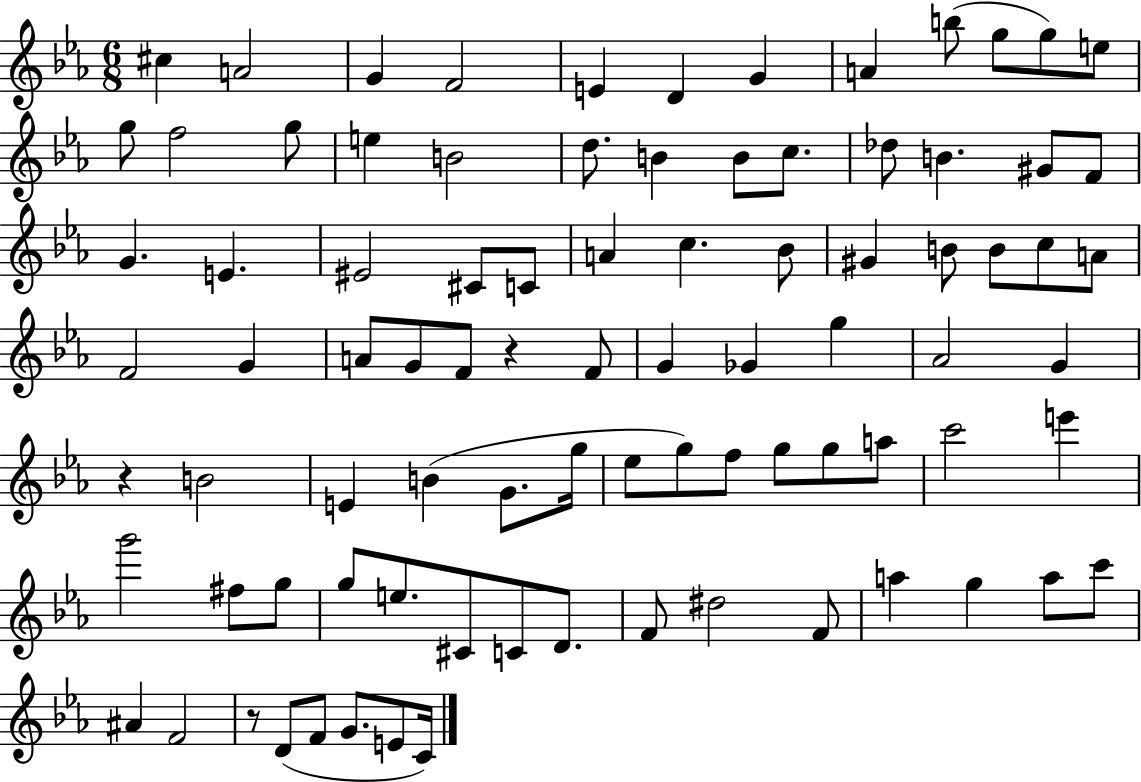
{
  \clef treble
  \numericTimeSignature
  \time 6/8
  \key ees \major
  cis''4 a'2 | g'4 f'2 | e'4 d'4 g'4 | a'4 b''8( g''8 g''8) e''8 | \break g''8 f''2 g''8 | e''4 b'2 | d''8. b'4 b'8 c''8. | des''8 b'4. gis'8 f'8 | \break g'4. e'4. | eis'2 cis'8 c'8 | a'4 c''4. bes'8 | gis'4 b'8 b'8 c''8 a'8 | \break f'2 g'4 | a'8 g'8 f'8 r4 f'8 | g'4 ges'4 g''4 | aes'2 g'4 | \break r4 b'2 | e'4 b'4( g'8. g''16 | ees''8 g''8) f''8 g''8 g''8 a''8 | c'''2 e'''4 | \break g'''2 fis''8 g''8 | g''8 e''8. cis'8 c'8 d'8. | f'8 dis''2 f'8 | a''4 g''4 a''8 c'''8 | \break ais'4 f'2 | r8 d'8( f'8 g'8. e'8 c'16) | \bar "|."
}